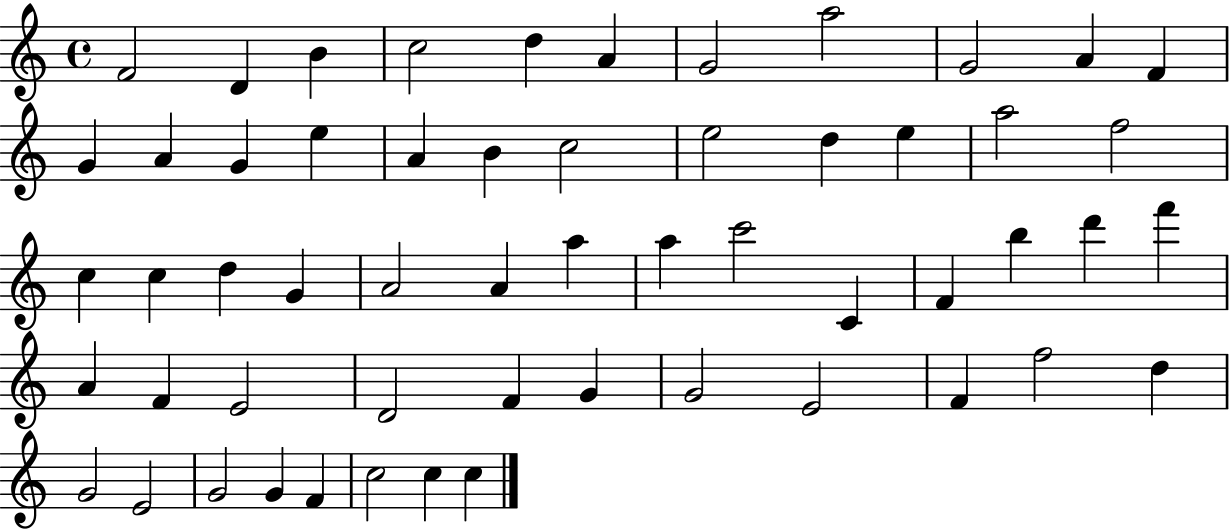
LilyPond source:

{
  \clef treble
  \time 4/4
  \defaultTimeSignature
  \key c \major
  f'2 d'4 b'4 | c''2 d''4 a'4 | g'2 a''2 | g'2 a'4 f'4 | \break g'4 a'4 g'4 e''4 | a'4 b'4 c''2 | e''2 d''4 e''4 | a''2 f''2 | \break c''4 c''4 d''4 g'4 | a'2 a'4 a''4 | a''4 c'''2 c'4 | f'4 b''4 d'''4 f'''4 | \break a'4 f'4 e'2 | d'2 f'4 g'4 | g'2 e'2 | f'4 f''2 d''4 | \break g'2 e'2 | g'2 g'4 f'4 | c''2 c''4 c''4 | \bar "|."
}